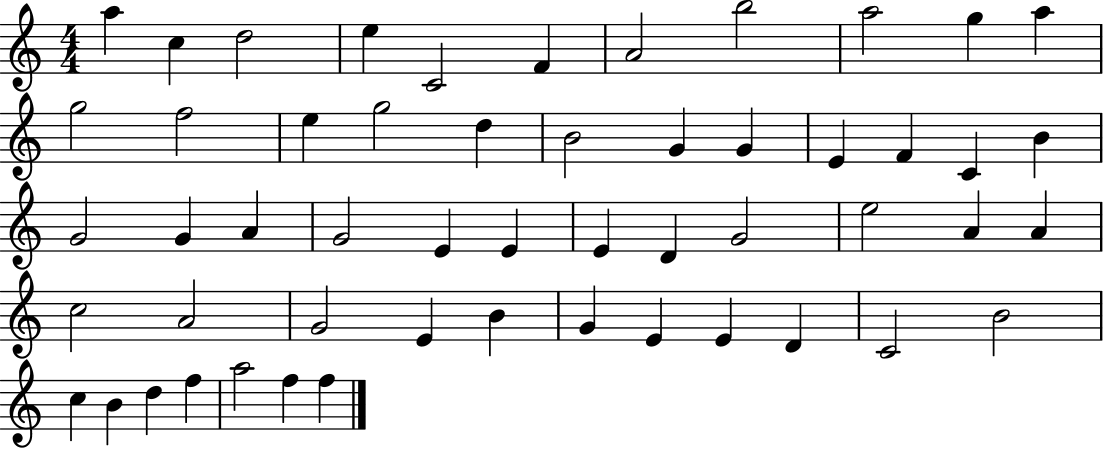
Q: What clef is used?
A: treble